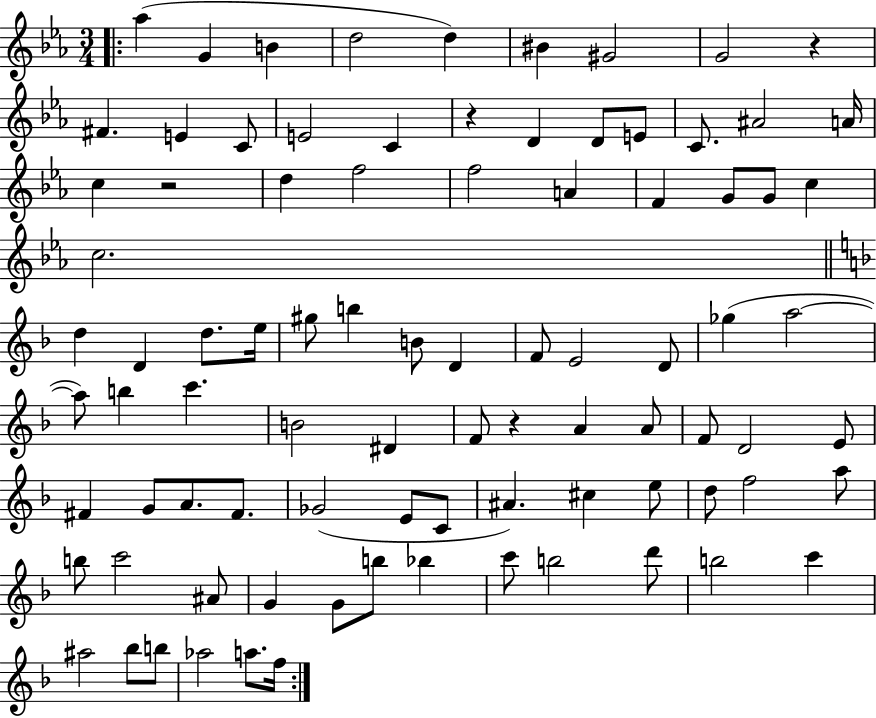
Ab5/q G4/q B4/q D5/h D5/q B#4/q G#4/h G4/h R/q F#4/q. E4/q C4/e E4/h C4/q R/q D4/q D4/e E4/e C4/e. A#4/h A4/s C5/q R/h D5/q F5/h F5/h A4/q F4/q G4/e G4/e C5/q C5/h. D5/q D4/q D5/e. E5/s G#5/e B5/q B4/e D4/q F4/e E4/h D4/e Gb5/q A5/h A5/e B5/q C6/q. B4/h D#4/q F4/e R/q A4/q A4/e F4/e D4/h E4/e F#4/q G4/e A4/e. F#4/e. Gb4/h E4/e C4/e A#4/q. C#5/q E5/e D5/e F5/h A5/e B5/e C6/h A#4/e G4/q G4/e B5/e Bb5/q C6/e B5/h D6/e B5/h C6/q A#5/h Bb5/e B5/e Ab5/h A5/e. F5/s